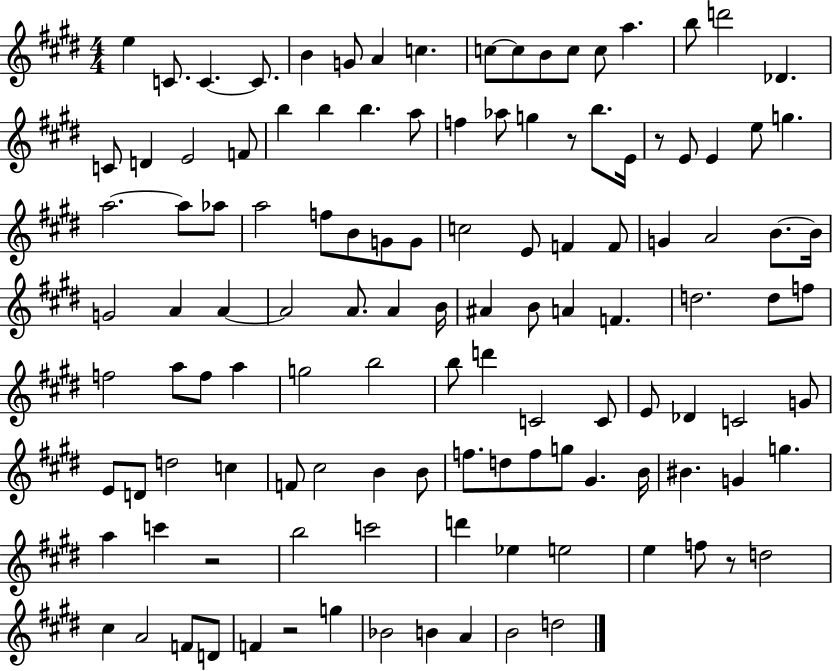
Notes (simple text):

E5/q C4/e. C4/q. C4/e. B4/q G4/e A4/q C5/q. C5/e C5/e B4/e C5/e C5/e A5/q. B5/e D6/h Db4/q. C4/e D4/q E4/h F4/e B5/q B5/q B5/q. A5/e F5/q Ab5/e G5/q R/e B5/e. E4/s R/e E4/e E4/q E5/e G5/q. A5/h. A5/e Ab5/e A5/h F5/e B4/e G4/e G4/e C5/h E4/e F4/q F4/e G4/q A4/h B4/e. B4/s G4/h A4/q A4/q A4/h A4/e. A4/q B4/s A#4/q B4/e A4/q F4/q. D5/h. D5/e F5/e F5/h A5/e F5/e A5/q G5/h B5/h B5/e D6/q C4/h C4/e E4/e Db4/q C4/h G4/e E4/e D4/e D5/h C5/q F4/e C#5/h B4/q B4/e F5/e. D5/e F5/e G5/e G#4/q. B4/s B#4/q. G4/q G5/q. A5/q C6/q R/h B5/h C6/h D6/q Eb5/q E5/h E5/q F5/e R/e D5/h C#5/q A4/h F4/e D4/e F4/q R/h G5/q Bb4/h B4/q A4/q B4/h D5/h